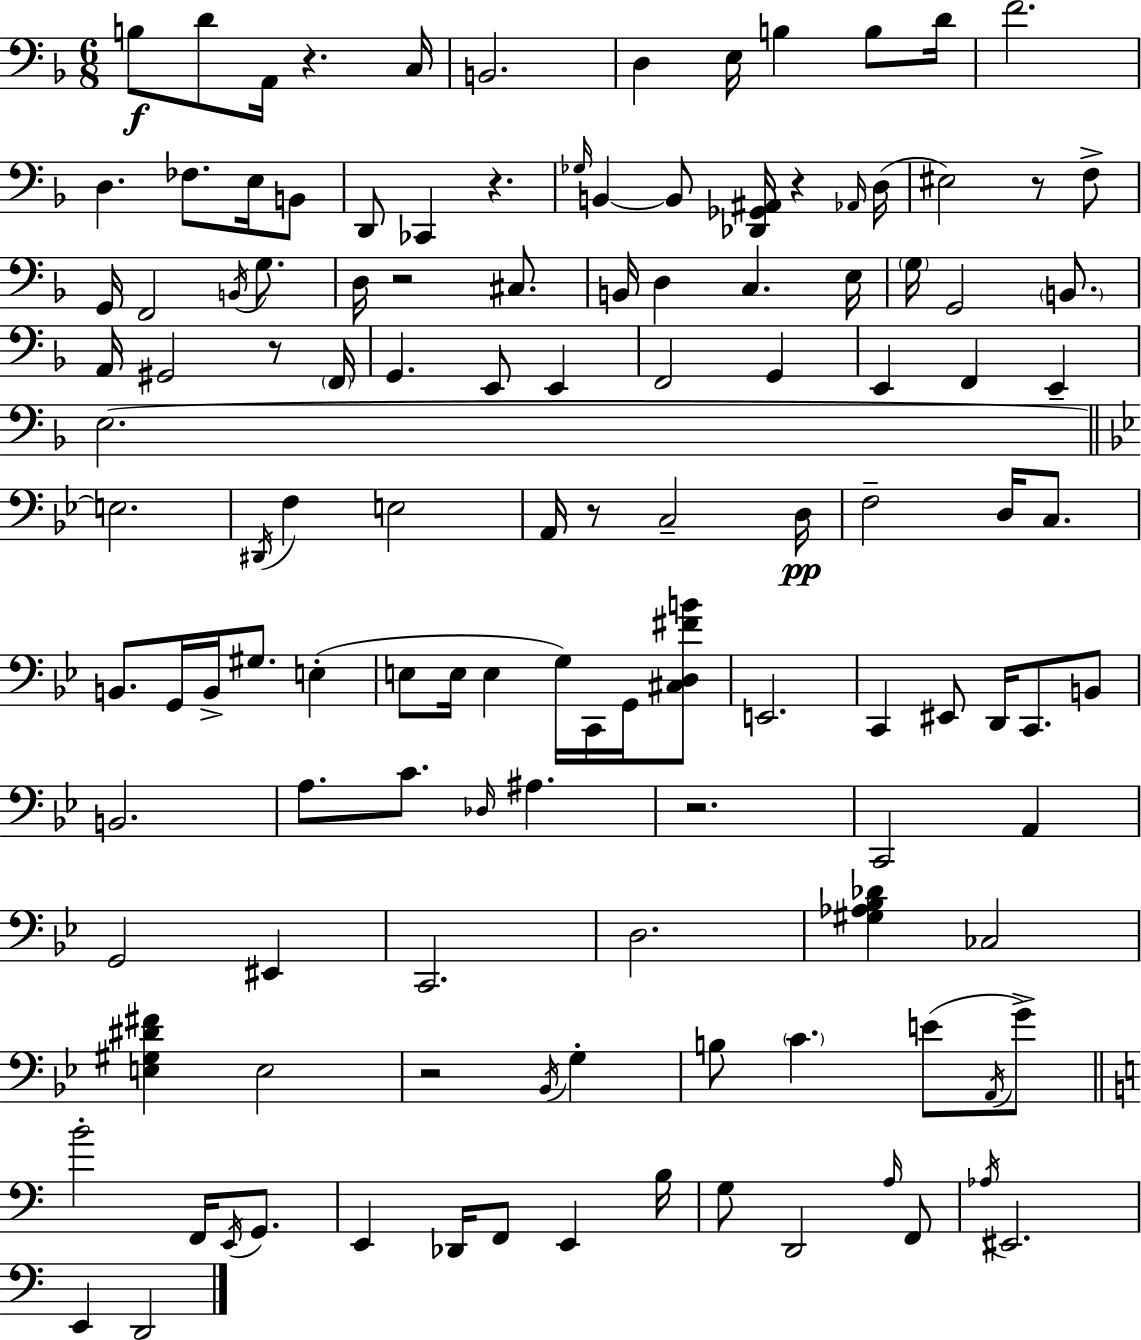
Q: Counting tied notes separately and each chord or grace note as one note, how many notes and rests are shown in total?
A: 126